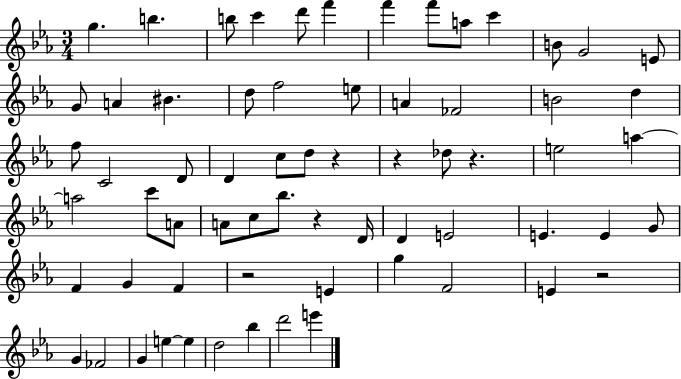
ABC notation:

X:1
T:
M:3/4
L:1/8
K:Eb
g3 =b3 | =b c'2 d' f'2 | f'2 f' =a c'2 | =B G4 =E |
G =A2 ^B3 | d f4 =e | =A2 _F4 | =B4 d2 |
f C4 D | D2 c d z2 | z2 _d z3 | =e4 =a2- |
=a4 c' =A | =A c b3/2 z2 D/2 | D2 =E4 | =E3 =E2 G |
F2 G2 F2 | z4 =E2 | g2 F4 | =E2 z4 |
G2 _F4 | G2 =e2- =e2 | d4 b2 | d'4 =e'2 |]